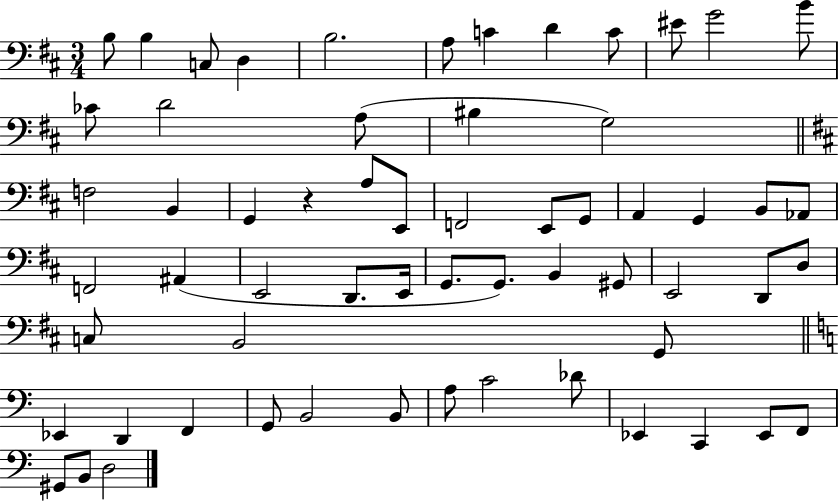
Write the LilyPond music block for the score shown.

{
  \clef bass
  \numericTimeSignature
  \time 3/4
  \key d \major
  b8 b4 c8 d4 | b2. | a8 c'4 d'4 c'8 | eis'8 g'2 b'8 | \break ces'8 d'2 a8( | bis4 g2) | \bar "||" \break \key b \minor f2 b,4 | g,4 r4 a8 e,8 | f,2 e,8 g,8 | a,4 g,4 b,8 aes,8 | \break f,2 ais,4( | e,2 d,8. e,16 | g,8. g,8.) b,4 gis,8 | e,2 d,8 d8 | \break c8 b,2 g,8 | \bar "||" \break \key a \minor ees,4 d,4 f,4 | g,8 b,2 b,8 | a8 c'2 des'8 | ees,4 c,4 ees,8 f,8 | \break gis,8 b,8 d2 | \bar "|."
}